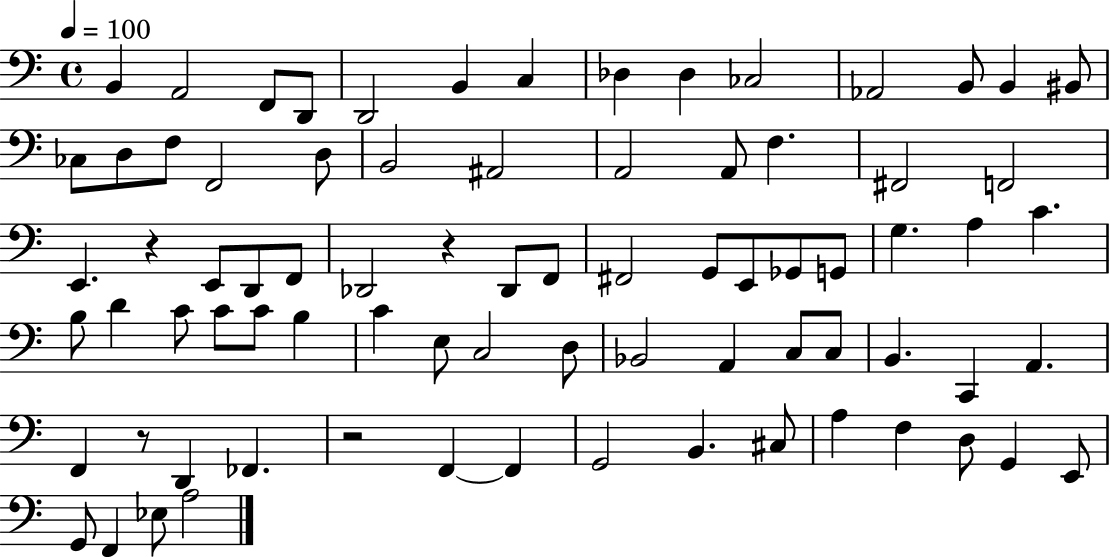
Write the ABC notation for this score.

X:1
T:
M:C
L:1/8
Q:1/4=100
K:C clef=bass
B,,2 A,,4 F,, D,, | D,,4 B,,2 C,2 | _D,2 _D,2 _C,4 | _A,,4 B,, B,,2 ^B,, |
_C, D, F, F,,4 D, | B,,4 ^A,,4 | A,,4 A,, F,3 | ^F,,4 =F,,4 |
E,,3 z2 E,, D,, F,, | _D,,4 z2 _D,, F,, | ^F,,4 G,, E,, _G,, =G,, | G,3 A,2 C3 |
B, D2 C C C B,2 | C2 E, C,4 D, | _B,,4 A,,2 C, C, | B,,3 C,,2 A,,3 |
F,,2 z D,,2 _F,,3 | z4 F,,2- F,,2 | G,,4 B,,3 ^C, | A,2 F,2 D, G,,2 E,, |
G,, F,,2 _E, A,4 |]